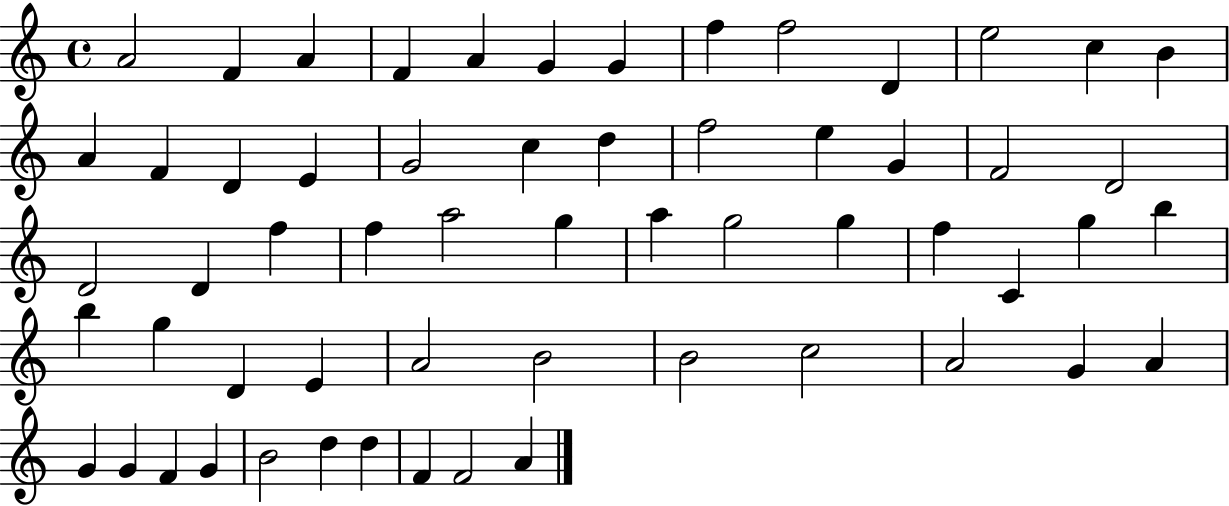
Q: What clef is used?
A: treble